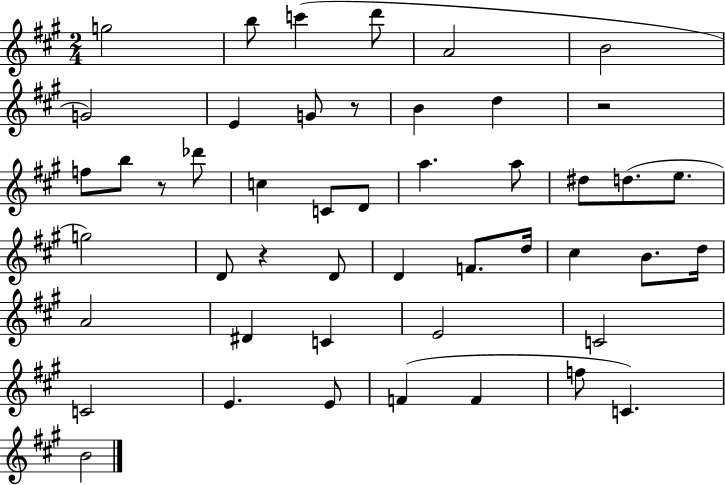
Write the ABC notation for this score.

X:1
T:
M:2/4
L:1/8
K:A
=g4 | b (=c'2 d' | A4 | B4 |
=G4) | E2 =G z | B2 d2 | z4 |
=f b z _d' | =c2 =C D | a3 a | ^d (=d3/2 e3/2 |
=g4) | D z2 D | D2 =F3/2 d/2 | c2 B3/2 d/2 |
A4 | ^D2 =C2 | E4 | =C4 |
=C4 | E3 E | (=F2 =F2 | =f =C3) |
B4 |]